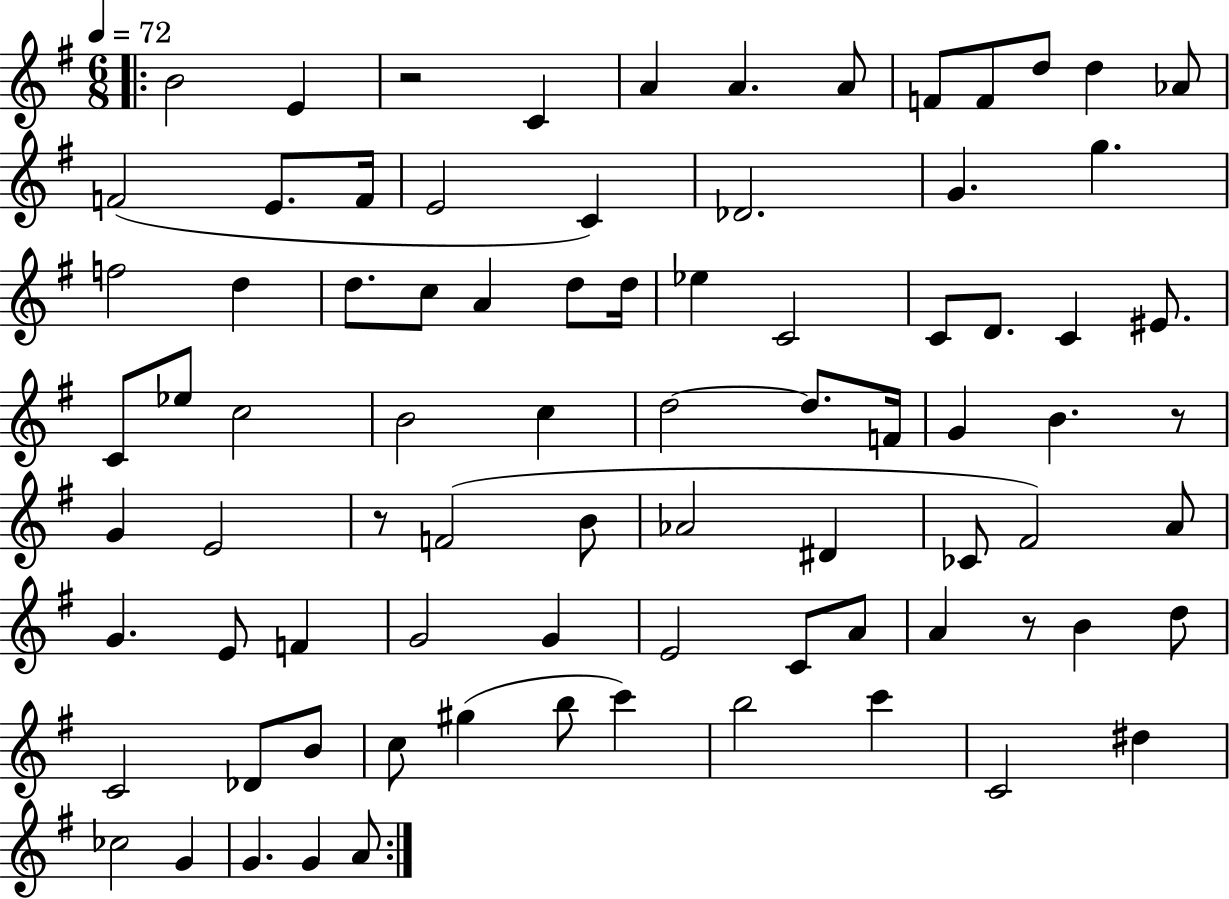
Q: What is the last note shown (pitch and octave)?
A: A4